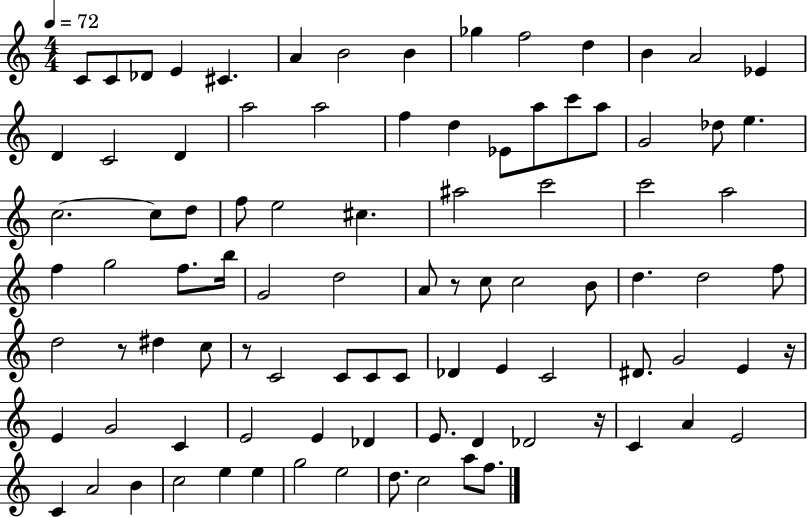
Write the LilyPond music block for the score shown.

{
  \clef treble
  \numericTimeSignature
  \time 4/4
  \key c \major
  \tempo 4 = 72
  c'8 c'8 des'8 e'4 cis'4. | a'4 b'2 b'4 | ges''4 f''2 d''4 | b'4 a'2 ees'4 | \break d'4 c'2 d'4 | a''2 a''2 | f''4 d''4 ees'8 a''8 c'''8 a''8 | g'2 des''8 e''4. | \break c''2.~ c''8 d''8 | f''8 e''2 cis''4. | ais''2 c'''2 | c'''2 a''2 | \break f''4 g''2 f''8. b''16 | g'2 d''2 | a'8 r8 c''8 c''2 b'8 | d''4. d''2 f''8 | \break d''2 r8 dis''4 c''8 | r8 c'2 c'8 c'8 c'8 | des'4 e'4 c'2 | dis'8. g'2 e'4 r16 | \break e'4 g'2 c'4 | e'2 e'4 des'4 | e'8. d'4 des'2 r16 | c'4 a'4 e'2 | \break c'4 a'2 b'4 | c''2 e''4 e''4 | g''2 e''2 | d''8. c''2 a''8 f''8. | \break \bar "|."
}